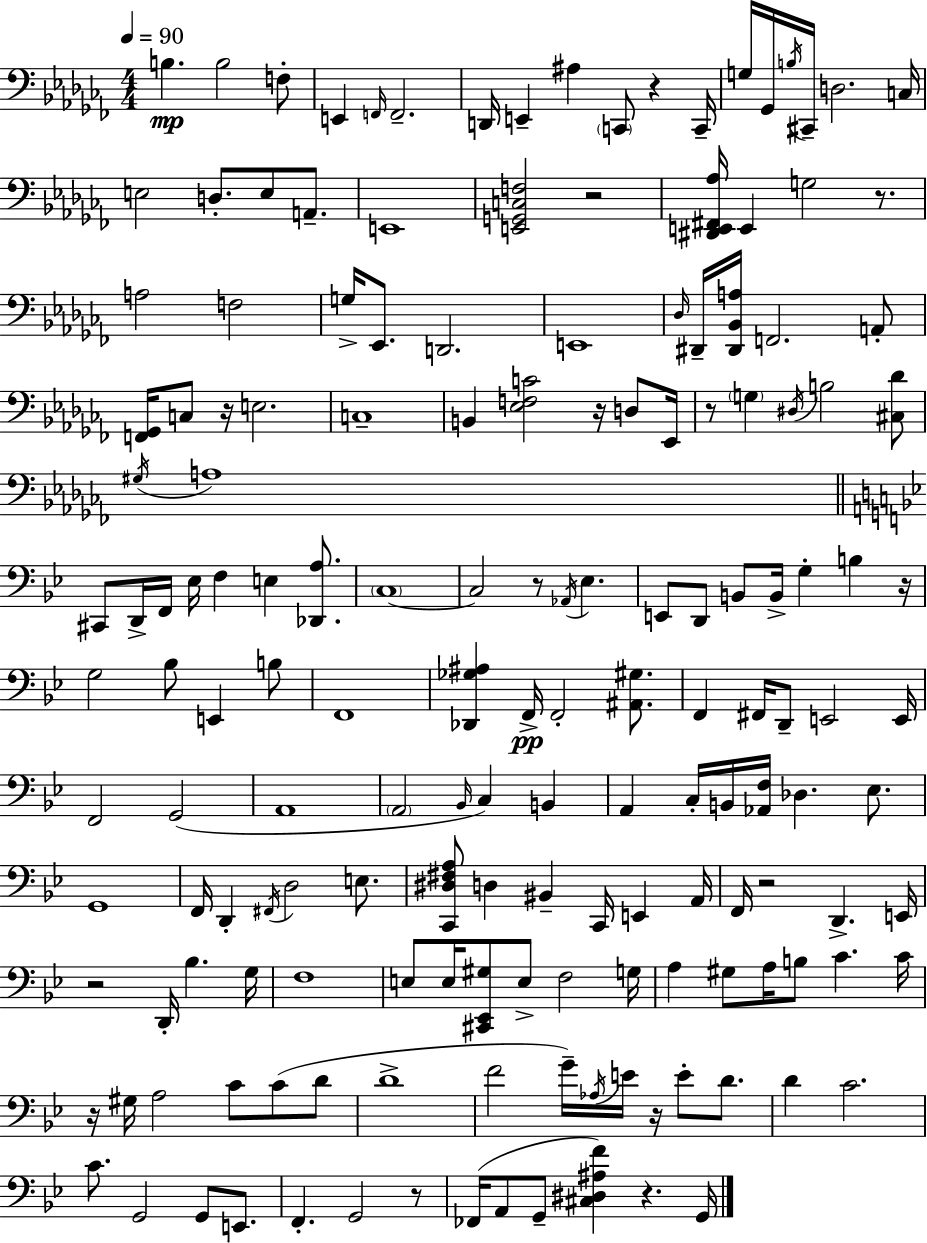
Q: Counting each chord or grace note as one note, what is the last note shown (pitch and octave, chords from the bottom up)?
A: G2